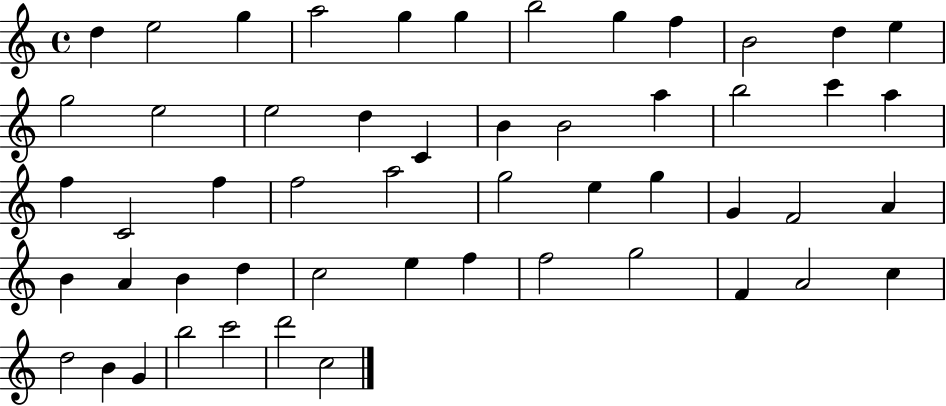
D5/q E5/h G5/q A5/h G5/q G5/q B5/h G5/q F5/q B4/h D5/q E5/q G5/h E5/h E5/h D5/q C4/q B4/q B4/h A5/q B5/h C6/q A5/q F5/q C4/h F5/q F5/h A5/h G5/h E5/q G5/q G4/q F4/h A4/q B4/q A4/q B4/q D5/q C5/h E5/q F5/q F5/h G5/h F4/q A4/h C5/q D5/h B4/q G4/q B5/h C6/h D6/h C5/h